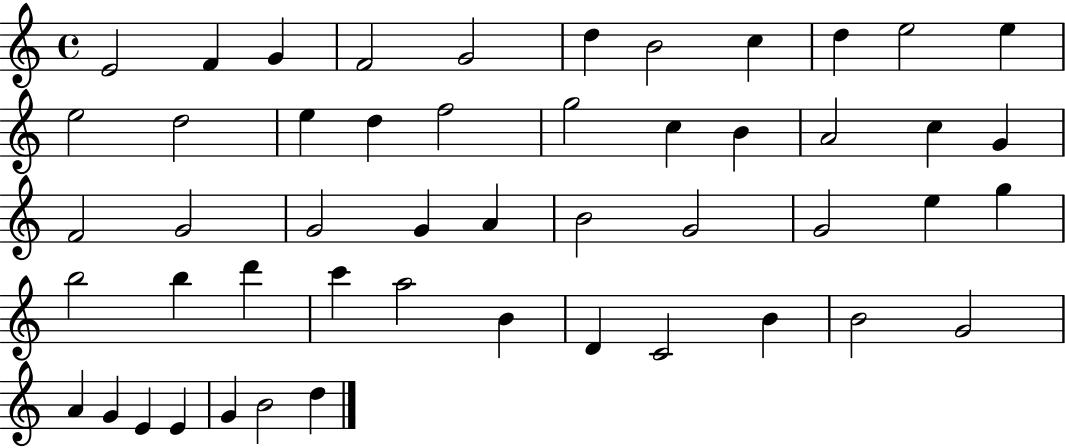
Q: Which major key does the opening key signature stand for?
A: C major